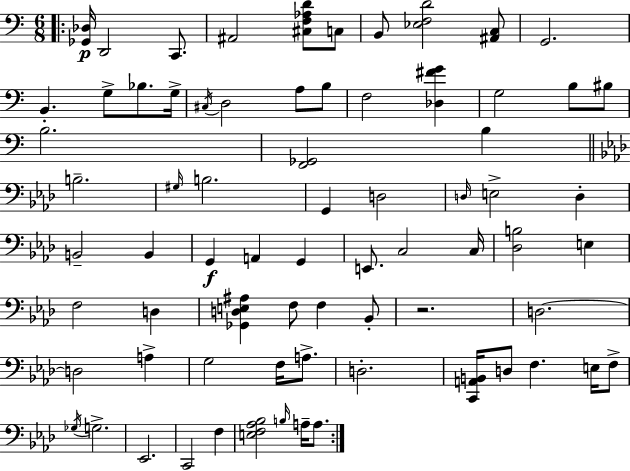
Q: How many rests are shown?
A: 1